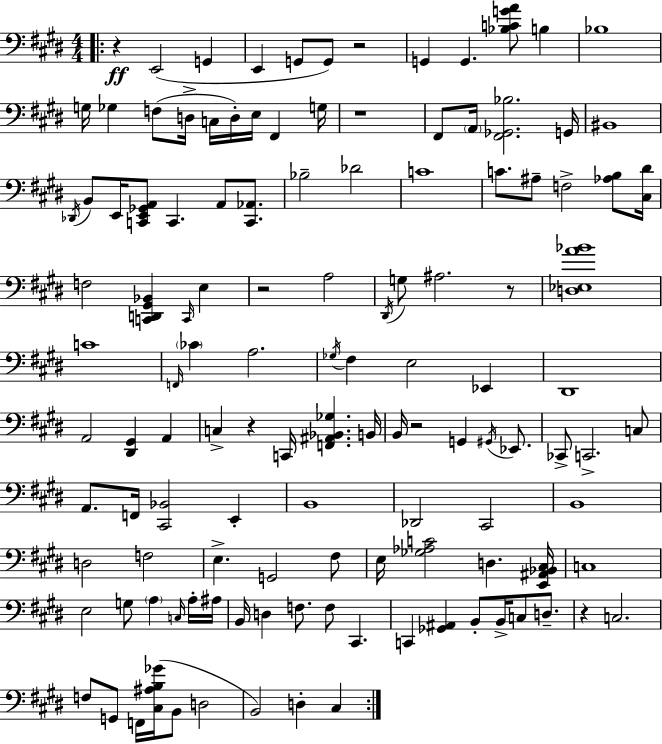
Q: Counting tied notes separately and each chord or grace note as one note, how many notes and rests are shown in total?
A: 124